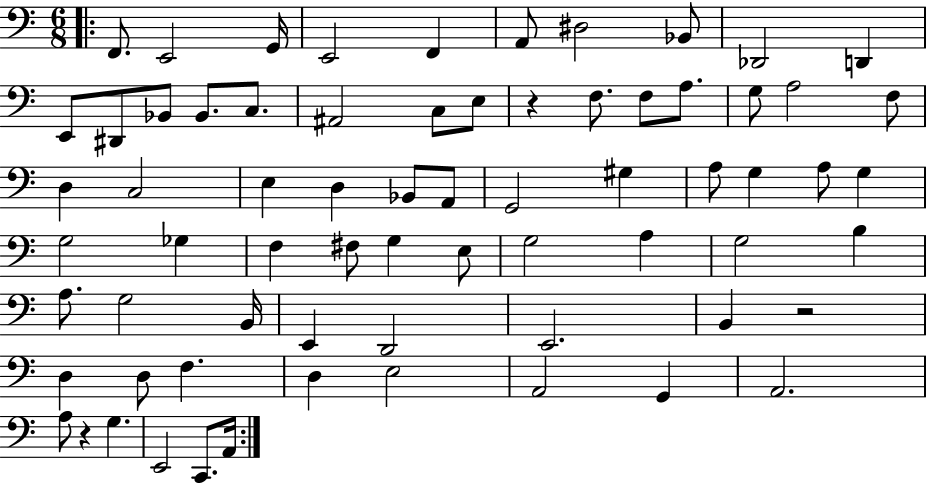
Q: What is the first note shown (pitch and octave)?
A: F2